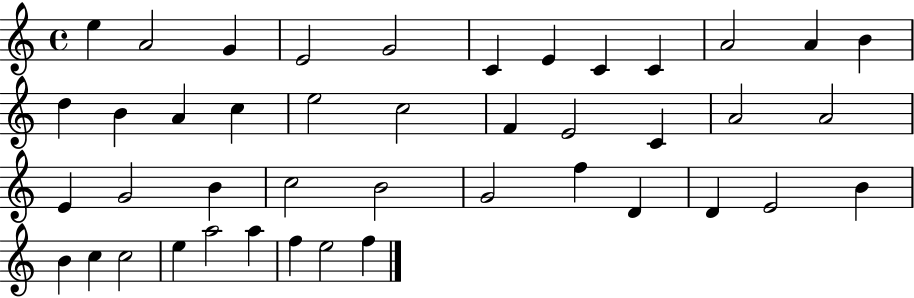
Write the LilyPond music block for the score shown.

{
  \clef treble
  \time 4/4
  \defaultTimeSignature
  \key c \major
  e''4 a'2 g'4 | e'2 g'2 | c'4 e'4 c'4 c'4 | a'2 a'4 b'4 | \break d''4 b'4 a'4 c''4 | e''2 c''2 | f'4 e'2 c'4 | a'2 a'2 | \break e'4 g'2 b'4 | c''2 b'2 | g'2 f''4 d'4 | d'4 e'2 b'4 | \break b'4 c''4 c''2 | e''4 a''2 a''4 | f''4 e''2 f''4 | \bar "|."
}